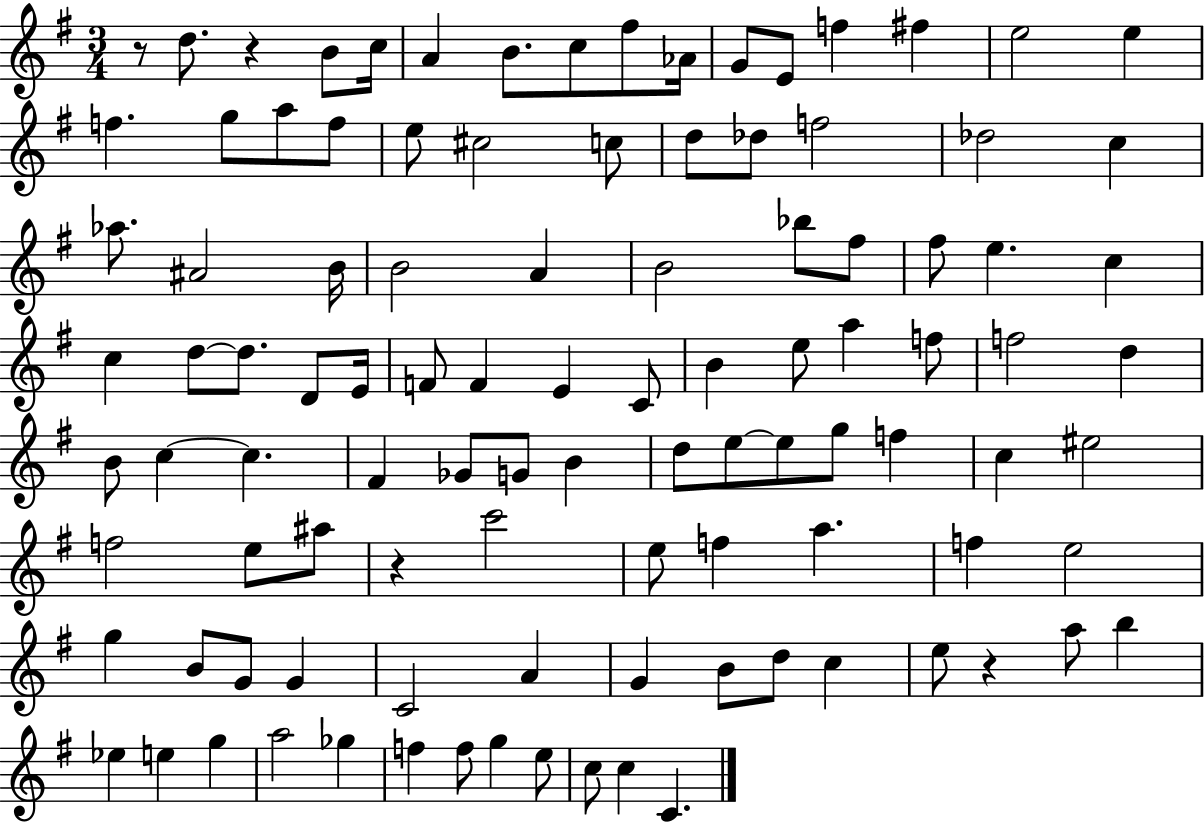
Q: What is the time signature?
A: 3/4